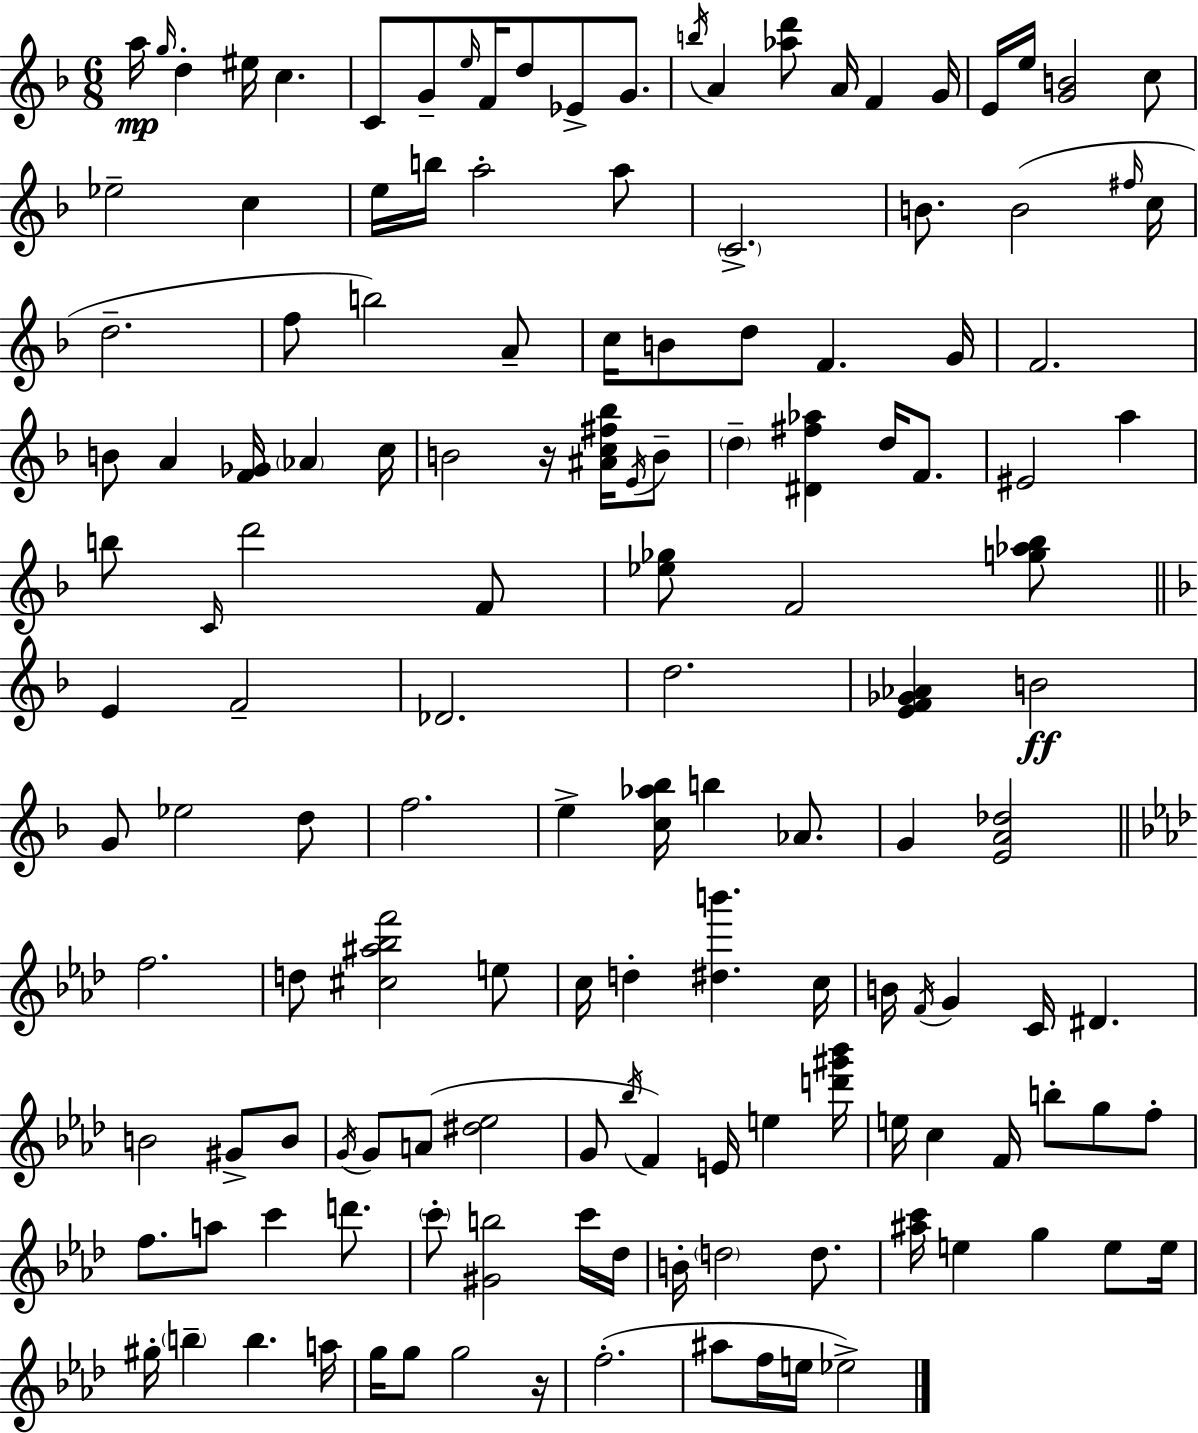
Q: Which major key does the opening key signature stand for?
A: F major